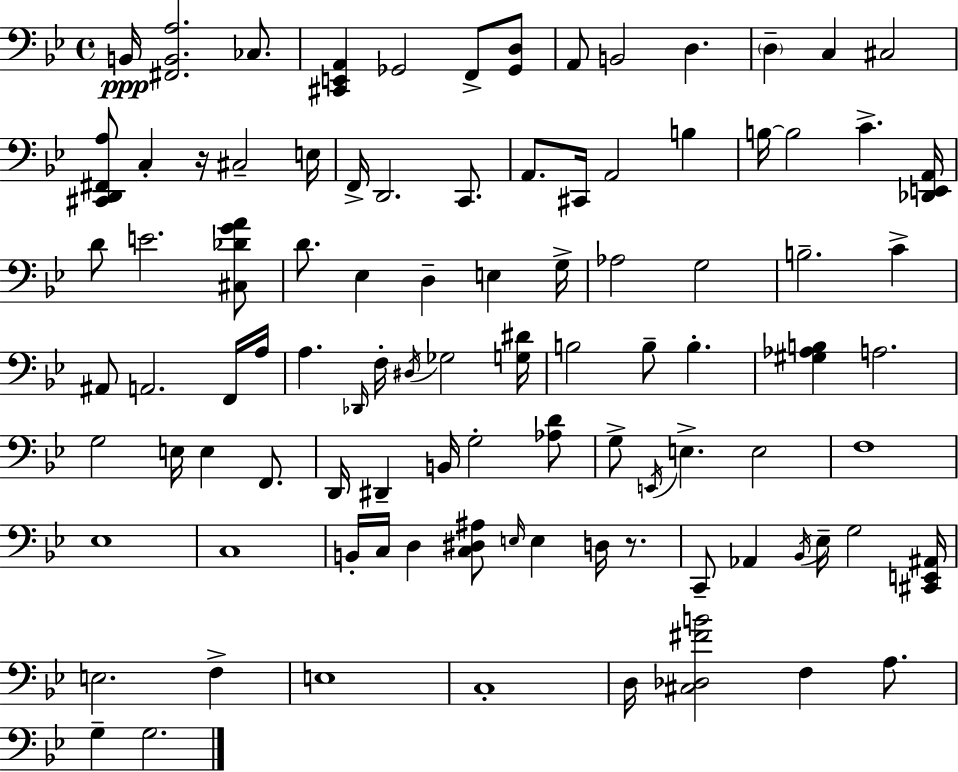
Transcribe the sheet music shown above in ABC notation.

X:1
T:
M:C
L:1/8
K:Bb clef=bass
!ppp!=B,,/2 [^F,,=B,,A,]6 _C,3/2 | [^C,,=E,,A,,]2 _G,,4 !accent!F,, [_G,,D,] | A,, =B,,4 D,3 | !tenuto!D,2 C,2 ^C,4 |
[^C,,D,,^F,,A,] .=C,2 z/2 !tenuto!^C,4 =E,/2 | !accent!F,,/2 D,,6 C,,3/2 | A,,3/2 ^C,,/2 A,,4 =B,2 | =B,/2- =B,4 !accent!C3 [_D,,=E,,A,,]/2 |
D =E6 [^C,_DGA] | D3/2 E,2 !tenuto!D,2 =E,2 !accent!G,/2 | _A,4 G,4 | !tenuto!=B,6 !accent!C2 |
^A,, =A,,6 F,,/2 =A,/2 | A,3 {_D,,/2} .F,/2 {/^D,/2} _G,4 [=G,^D]/2 | =B,4 !tenuto!=B, .=B,3 | [^G,_A,=B,]2 =A,6 |
G,4 =E,/2 =E,2 F,,3/2 | D,,/2 !tenuto!^D,,2 =B,,/2 .G,4 [_A,=D] | !accent!G, {/=E,,/2} !accent!=E,3 =E,4 | F,8 |
E,8 | C,8 | .=B,,/2 C,/2 D,2 [C,^D,^A,] {=E,/2} =E,2 =D,/2 z3/2 | !tenuto!C,, _A,,2 {/B,,/2} !tenuto!E,/2 G,4 [^C,,=E,,^A,,]/2 |
=E,6 !accent!F,2 | =E,8 | .C,8 | D,/2 [^C,_D,^F=B]4 =F,2 A,3/2 |
!tenuto!G,2 G,6 |]